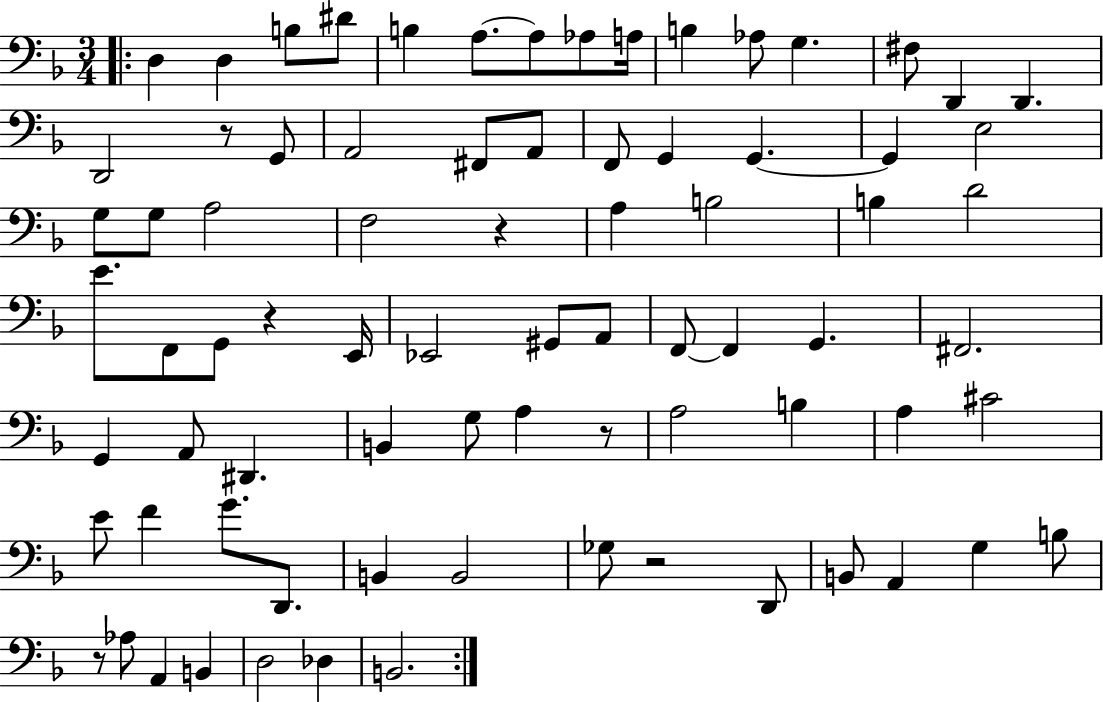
{
  \clef bass
  \numericTimeSignature
  \time 3/4
  \key f \major
  \repeat volta 2 { \bar ".|:" d4 d4 b8 dis'8 | b4 a8.~ a8 aes8 a16 | b4 aes8 g4. | fis8 d,4 d,4. | \break d,2 r8 g,8 | a,2 fis,8 a,8 | f,8 g,4 g,4.~ | g,4 e2 | \break g8 g8 a2 | f2 r4 | a4 b2 | b4 d'2 | \break e'8. f,8 g,8 r4 e,16 | ees,2 gis,8 a,8 | f,8~ f,4 g,4. | fis,2. | \break g,4 a,8 dis,4. | b,4 g8 a4 r8 | a2 b4 | a4 cis'2 | \break e'8 f'4 g'8. d,8. | b,4 b,2 | ges8 r2 d,8 | b,8 a,4 g4 b8 | \break r8 aes8 a,4 b,4 | d2 des4 | b,2. | }
}